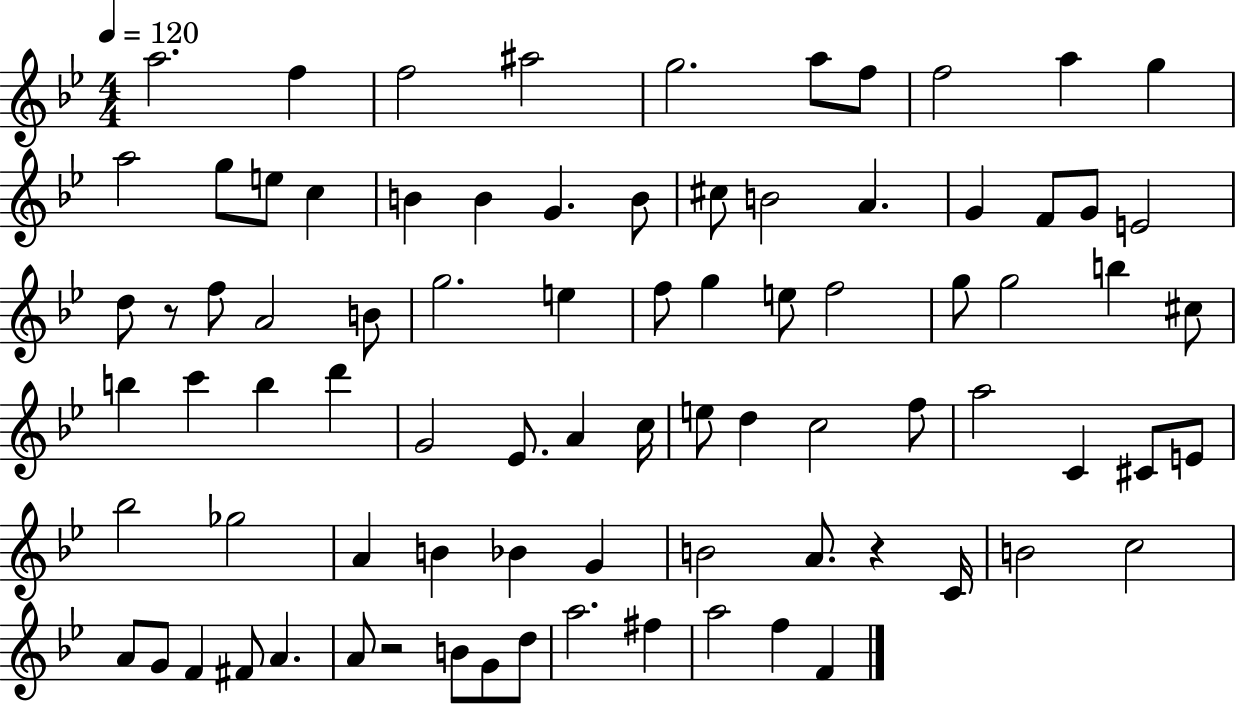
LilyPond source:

{
  \clef treble
  \numericTimeSignature
  \time 4/4
  \key bes \major
  \tempo 4 = 120
  a''2. f''4 | f''2 ais''2 | g''2. a''8 f''8 | f''2 a''4 g''4 | \break a''2 g''8 e''8 c''4 | b'4 b'4 g'4. b'8 | cis''8 b'2 a'4. | g'4 f'8 g'8 e'2 | \break d''8 r8 f''8 a'2 b'8 | g''2. e''4 | f''8 g''4 e''8 f''2 | g''8 g''2 b''4 cis''8 | \break b''4 c'''4 b''4 d'''4 | g'2 ees'8. a'4 c''16 | e''8 d''4 c''2 f''8 | a''2 c'4 cis'8 e'8 | \break bes''2 ges''2 | a'4 b'4 bes'4 g'4 | b'2 a'8. r4 c'16 | b'2 c''2 | \break a'8 g'8 f'4 fis'8 a'4. | a'8 r2 b'8 g'8 d''8 | a''2. fis''4 | a''2 f''4 f'4 | \break \bar "|."
}